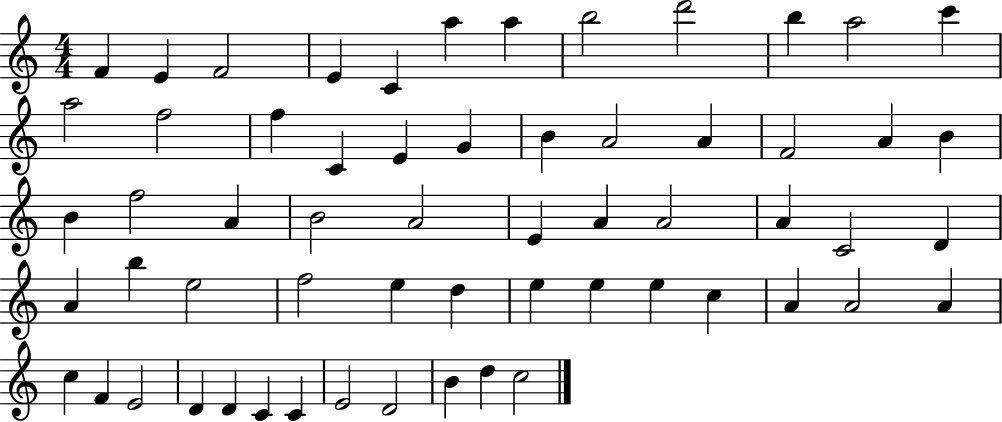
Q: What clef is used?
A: treble